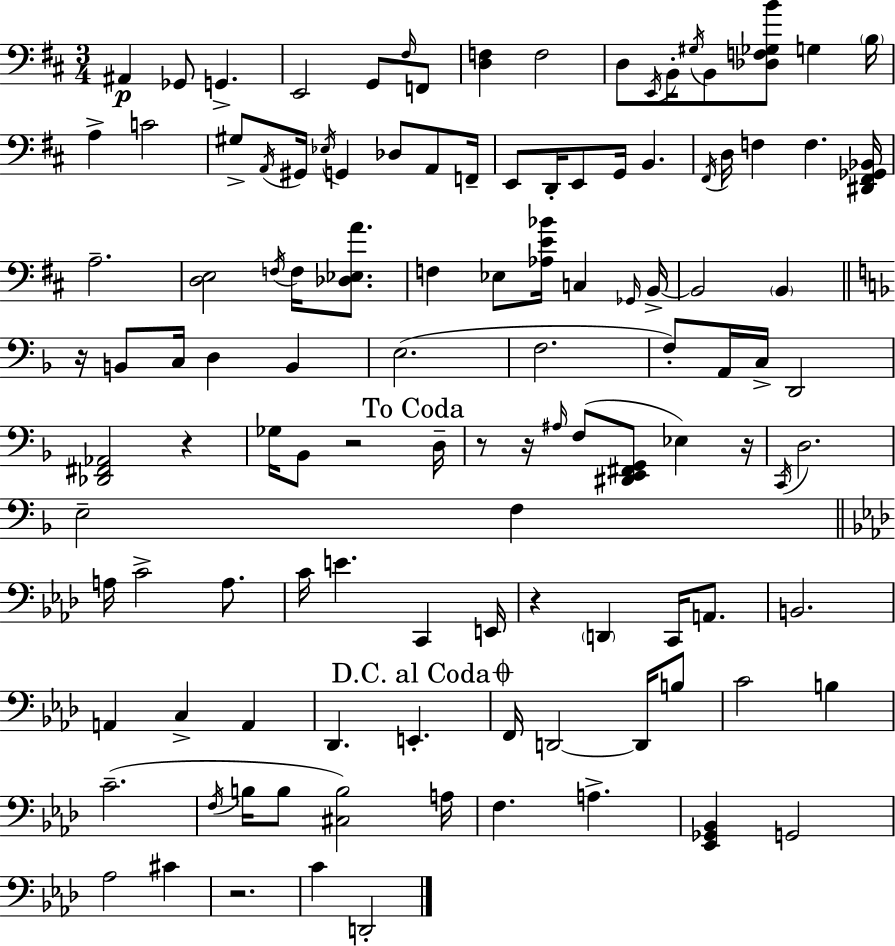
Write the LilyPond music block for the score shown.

{
  \clef bass
  \numericTimeSignature
  \time 3/4
  \key d \major
  ais,4\p ges,8 g,4.-> | e,2 g,8 \grace { fis16 } f,8 | <d f>4 f2 | d8 \acciaccatura { e,16 } b,16-. \acciaccatura { gis16 } b,8 <des f ges b'>8 g4 \parenthesize b16 | \break a4-> c'2 | gis8-> \acciaccatura { a,16 } gis,16 \acciaccatura { ees16 } g,4 des8 a,8 f,16-- | e,8 d,16-. e,8 g,16 b,4. | \acciaccatura { fis,16 } d16 f4 f4. <dis, fis, ges, bes,>16 | \break a2.-- | <d e>2 \acciaccatura { f16 } f16 <des ees a'>8. | f4 ees8 <aes e' bes'>16 c4 \grace { ges,16 } b,16->~ | b,2 \parenthesize b,4 | \break \bar "||" \break \key f \major r16 b,8 c16 d4 b,4 | e2.( | f2. | f8-.) a,16 c16-> d,2 | \break <des, fis, aes,>2 r4 | ges16 bes,8 r2 d16-- | \once \override Score.RehearsalMark.break-visibility = #begin-of-line-invisible \once \override Score.RehearsalMark.self-alignment-X = #RIGHT \mark "To Coda" r8 r16 \grace { ais16 }( f8 <dis, e, fis, g,>8 ees4) r16 | \acciaccatura { c,16 } d2. | \break e2-- f4 | \bar "||" \break \key aes \major a16 c'2-> a8. | c'16 e'4. c,4 e,16 | r4 \parenthesize d,4 c,16 a,8. | b,2. | \break a,4 c4-> a,4 | des,4. e,4.-. | \once \override Score.RehearsalMark.break-visibility = #begin-of-line-invisible \once \override Score.RehearsalMark.self-alignment-X = #RIGHT \mark "D.C. al Coda" <>^\markup { \musicglyph "scripts.coda" } f,16 d,2~ d,16 b8 | c'2 b4 | \break c'2.--( | \acciaccatura { f16 } b16 b8 <cis b>2) a16 | f4. a4.-> | <ees, ges, bes,>4 g,2 | \break aes2 cis'4 | r2. | c'4 d,2-. | \bar "|."
}